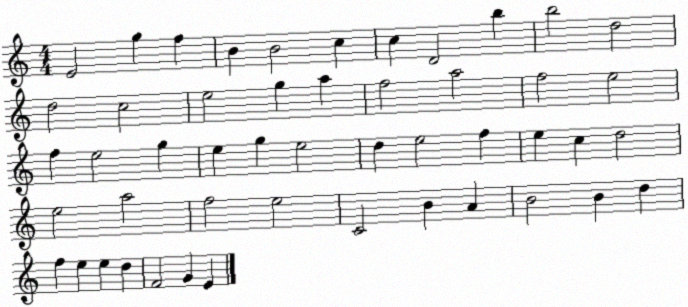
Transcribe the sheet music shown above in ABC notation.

X:1
T:
M:4/4
L:1/8
K:C
E4 g2 f2 | B2 B4 c2 | c2 D4 b2 | b4 d4 |
d4 c4 | e4 g2 a2 | f4 a4 | f4 e4 |
f2 e4 g2 | e2 g2 e4 | d2 e4 f2 | e2 c2 d4 |
e4 a4 | f4 e4 | C4 B2 A2 | B4 B2 d2 |
f2 e2 e2 d2 | F4 G2 E2 |]